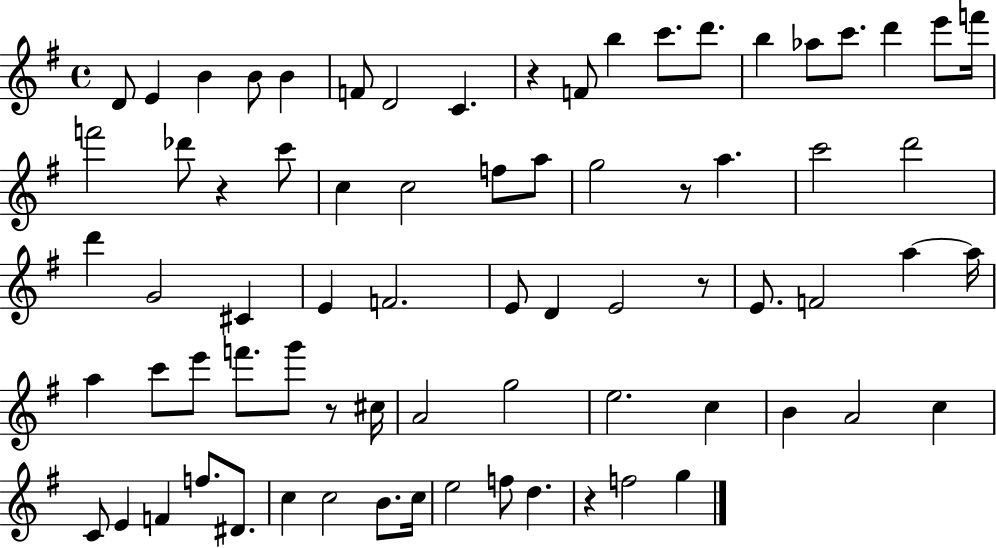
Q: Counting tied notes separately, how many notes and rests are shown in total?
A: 74